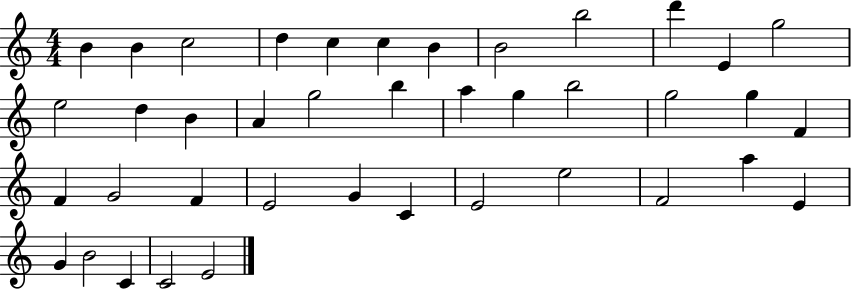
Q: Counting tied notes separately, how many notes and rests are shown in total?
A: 40